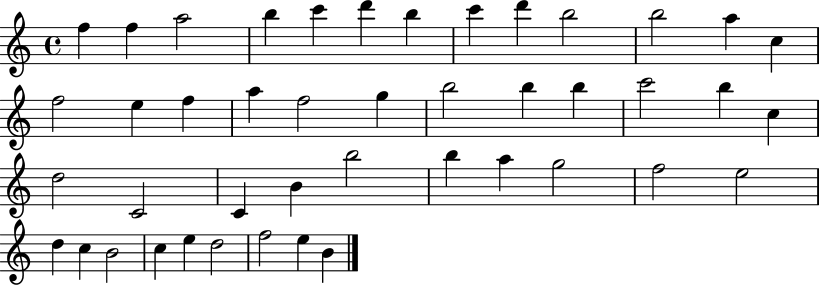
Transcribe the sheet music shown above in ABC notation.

X:1
T:
M:C
L:1/8
K:C
f2 f2 a4 | b2 c'2 d'2 b2 | c'2 d'2 b4 | b4 a2 c2 |
f4 e2 f2 | a2 f4 g2 | b4 b2 b2 | c'4 b2 c2 |
d4 C4 | C2 B2 b4 | b2 a2 g4 | f4 e4 |
d2 c2 B4 | c2 e2 d4 | f4 e2 B2 |]